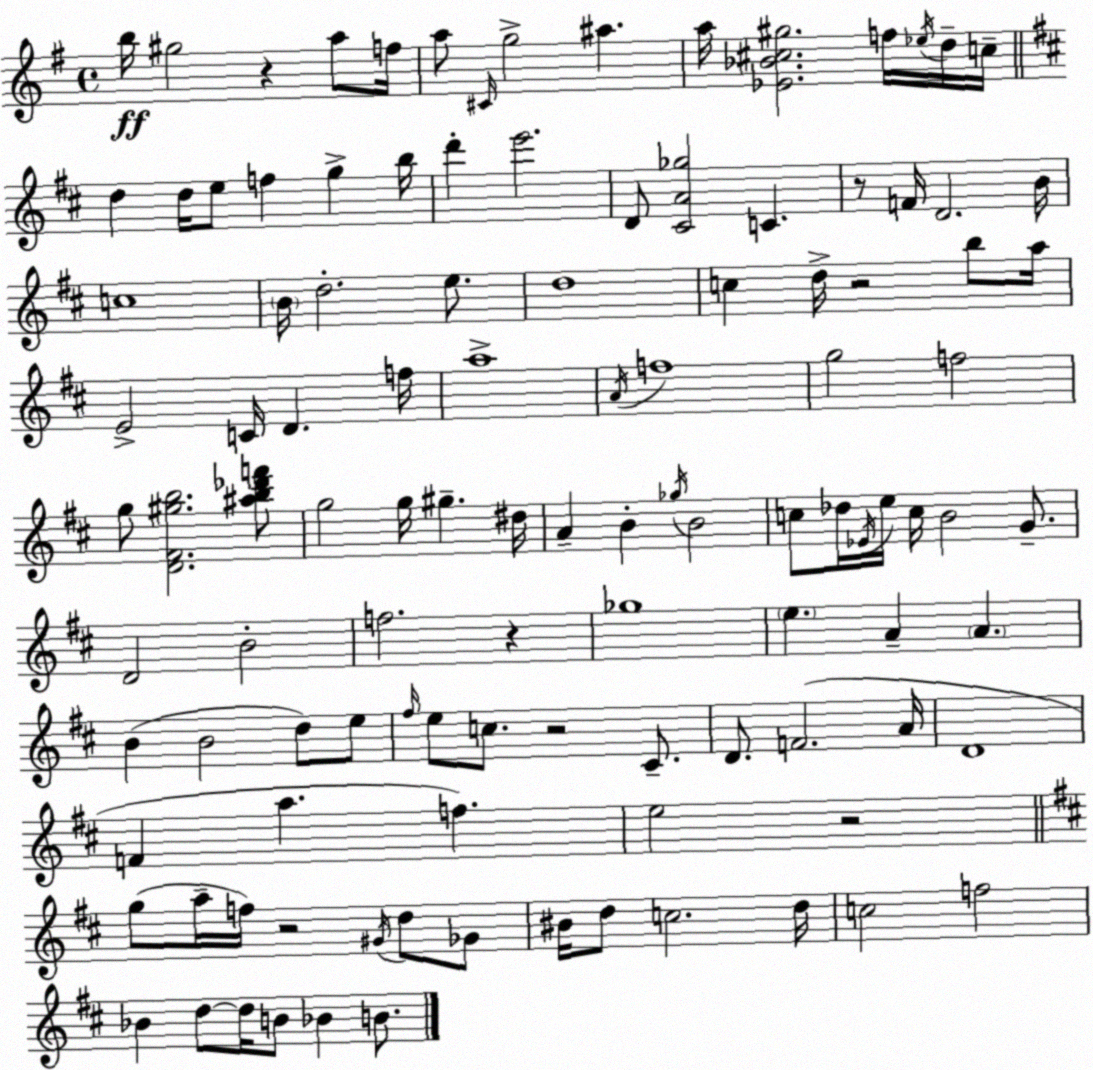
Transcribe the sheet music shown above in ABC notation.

X:1
T:
M:C
L:1/8
K:Em
!ff!b/2 ^g4 z2 a =f/2 | a {^C/2} !accent!g4 ^a3 | a/2 [_E_B^c^g]6 =f/2 {/_e/2} !tenuto!d/2 !tenuto!=c/2 ||
K:Bm
d2 d/2 e =f2 !accent!g2 b/2 | .d'2 e'6 | D [CA_g]4 =C3 | z =F/2 D6 B/2 |
=c8 | B/2 .d6 e3/2 | d8 | =c2 !accent!d/2 z4 b a/2 |
!accent!E4 =C/2 D3 =f/2 | !accent!a8 | {/A/2} =f8 | g4 =f4 |
g [DF^gb]6 [^ab_d'=f'] | g4 g/2 !tenuto!^g3 ^d/2 | !tenuto!A2 .B2 {/_g/2} B4 | =c _d/2 {/_E/2} =e/2 =c/2 B4 !tenuto!G3/2 |
D4 .B4 | =f6 z2 | _g8 | e3 !tenuto!A2 A3 |
(B2 B4 d) e | {f/2} e =c3/2 z4 !tenuto!^C3/2 | D3/2 (=F6 A/2 | D8 |
=F2 a3 =f3) | e4 z4 ||
K:Bm
(g !tenuto!a/2 =f/2) z4 {/^G/2} d _G | ^B/2 d =c6 d/2 | =c4 =f4 | _B2 d- d/2 =B _B2 =B3/2 |]